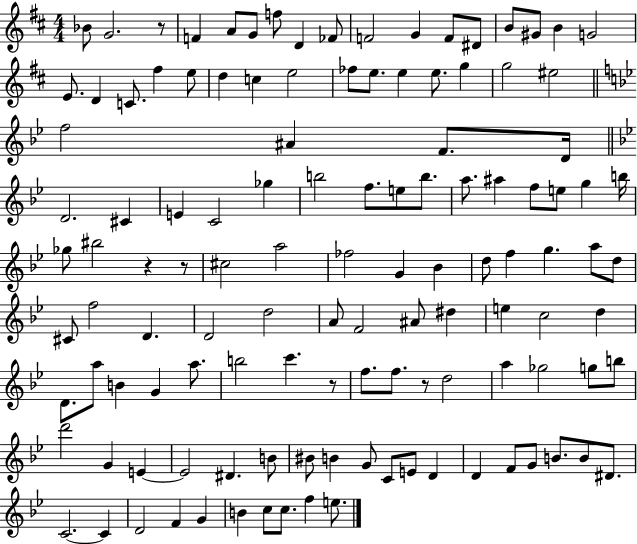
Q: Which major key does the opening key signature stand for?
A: D major